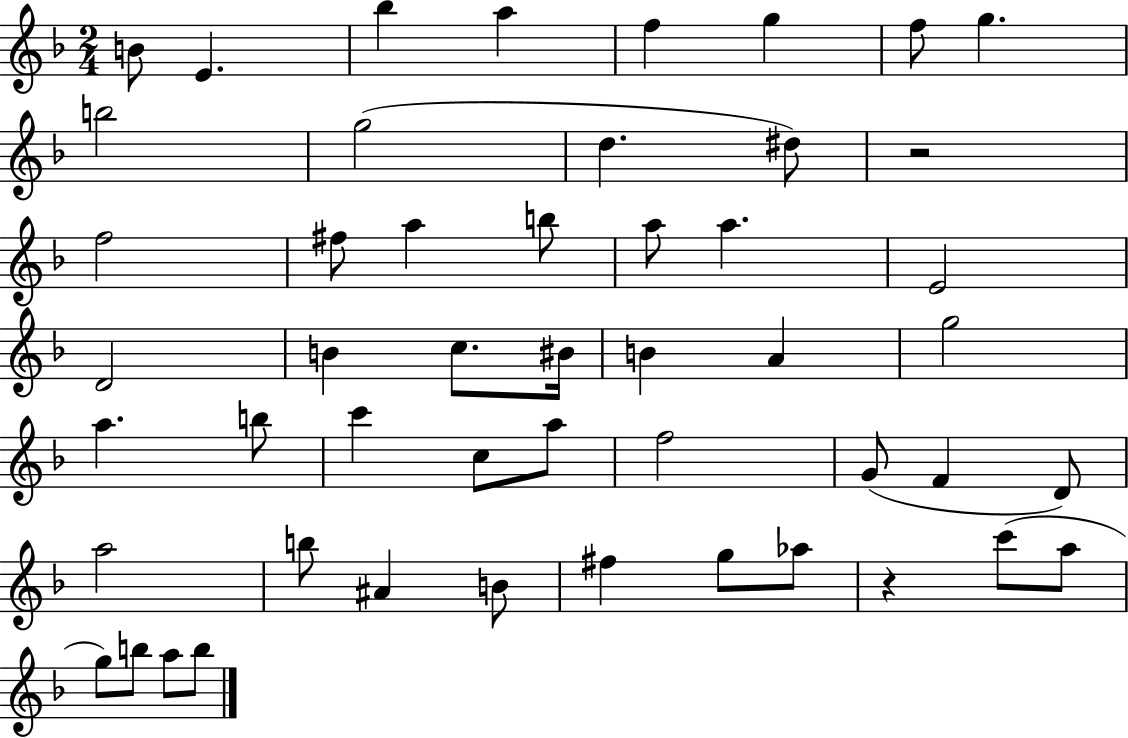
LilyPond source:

{
  \clef treble
  \numericTimeSignature
  \time 2/4
  \key f \major
  b'8 e'4. | bes''4 a''4 | f''4 g''4 | f''8 g''4. | \break b''2 | g''2( | d''4. dis''8) | r2 | \break f''2 | fis''8 a''4 b''8 | a''8 a''4. | e'2 | \break d'2 | b'4 c''8. bis'16 | b'4 a'4 | g''2 | \break a''4. b''8 | c'''4 c''8 a''8 | f''2 | g'8( f'4 d'8) | \break a''2 | b''8 ais'4 b'8 | fis''4 g''8 aes''8 | r4 c'''8( a''8 | \break g''8) b''8 a''8 b''8 | \bar "|."
}